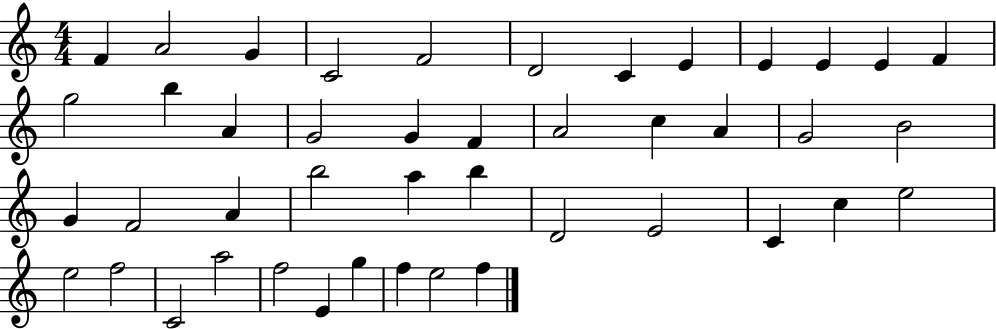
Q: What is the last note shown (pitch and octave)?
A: F5